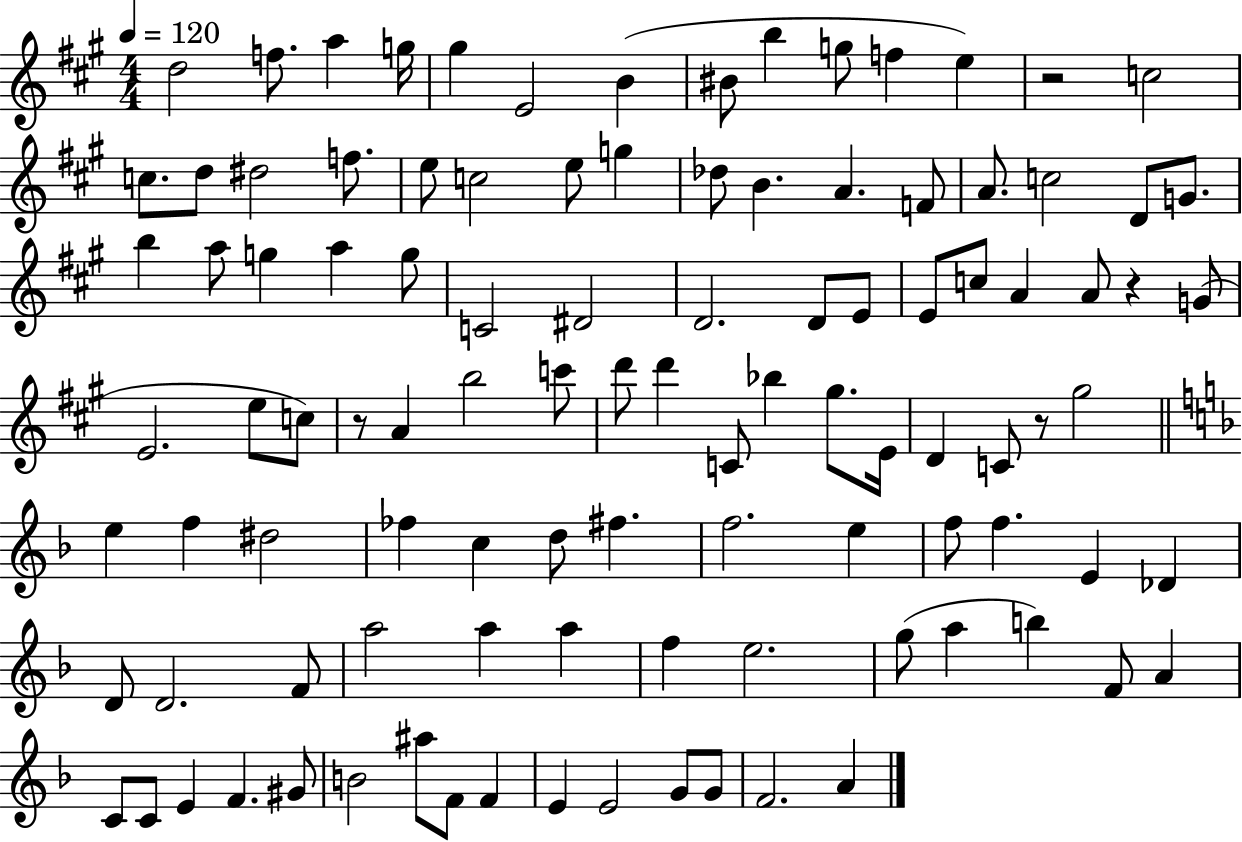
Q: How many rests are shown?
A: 4